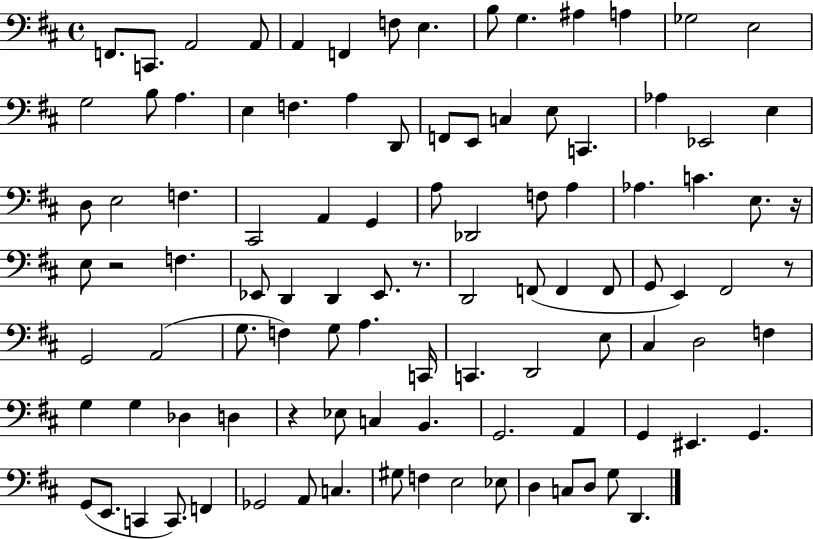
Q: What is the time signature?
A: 4/4